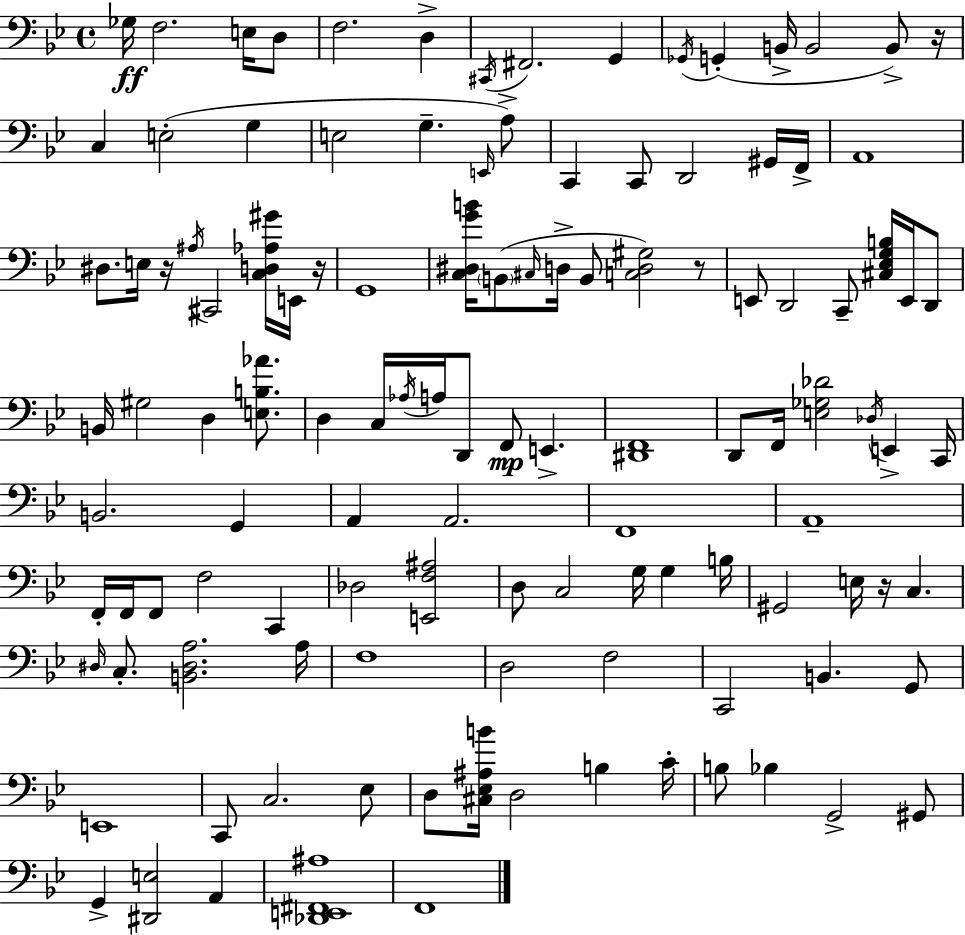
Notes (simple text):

Gb3/s F3/h. E3/s D3/e F3/h. D3/q {C#2/s} F#2/h. G2/q {Gb2/s} G2/q B2/s B2/h B2/e R/s C3/q E3/h G3/q E3/h G3/q. {E2/s} A3/e C2/q C2/e D2/h G#2/s F2/s A2/w D#3/e. E3/s R/s {A#3/s} C#2/h [C3,D3,Ab3,G#4]/s E2/s R/s G2/w [C3,D#3,G4,B4]/s B2/e {C#3/s} D3/s B2/e [C3,D3,G#3]/h R/e E2/e D2/h C2/e [C#3,Eb3,G3,B3]/s E2/s D2/e B2/s G#3/h D3/q [E3,B3,Ab4]/e. D3/q C3/s {Ab3/s} A3/s D2/e F2/e E2/q. [D#2,F2]/w D2/e F2/s [E3,Gb3,Db4]/h {Db3/s} E2/q C2/s B2/h. G2/q A2/q A2/h. F2/w A2/w F2/s F2/s F2/e F3/h C2/q Db3/h [E2,F3,A#3]/h D3/e C3/h G3/s G3/q B3/s G#2/h E3/s R/s C3/q. {D#3/s} C3/e. [B2,D#3,A3]/h. A3/s F3/w D3/h F3/h C2/h B2/q. G2/e E2/w C2/e C3/h. Eb3/e D3/e [C#3,Eb3,A#3,B4]/s D3/h B3/q C4/s B3/e Bb3/q G2/h G#2/e G2/q [D#2,E3]/h A2/q [Db2,E2,F#2,A#3]/w F2/w